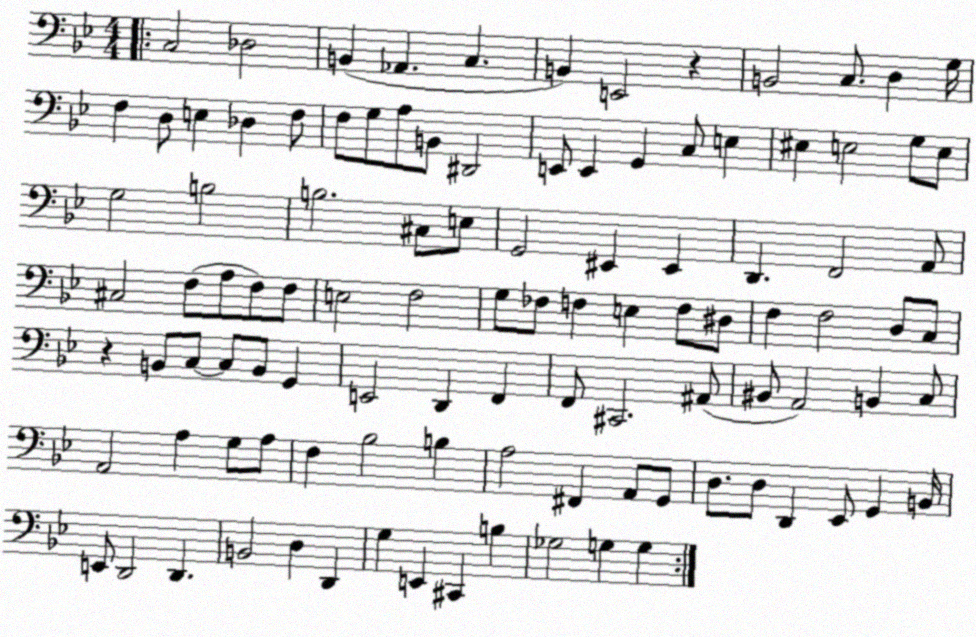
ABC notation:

X:1
T:
M:4/4
L:1/8
K:Bb clef=bass
|: C,4 _D,4 | (=B,,2 _A,,3 C,3 | =B,,2) =E,,4 z2 | =B,,4 C,3/2 D,2 G,/2 |
F,2 D, =E,2 _D,2 F, | F, G, A, =B,, ^D,,4 | =E,, =E,,2 G,,2 C, =E,2 | ^E,2 =E,4 G, =E, |
G,4 =B,4 | =B,6 ^C, =E, | G,,4 ^E,,2 ^E,,2 | D,,3 F,,4 A,, |
^C,4 (F, A, F,) F, | =E,4 F,4 | G, _F, =F,2 =E,2 =F, ^D, | F,2 F,4 D, C, |
z2 =B,, C,- C, =B,, G,,2 | =E,,4 D,,2 F,,2 | F,, ^C,,6 (^A,, | ^B,, A,,4) =B,,2 C, |
A,,4 A,2 G, A, | F,2 B,4 =B,2 | A,4 ^F,,2 A,, G,, | D,3/2 D, D,,2 E,, G,,2 =B,,/2 |
=E,, D,,4 D,,3 | =B,,4 D,2 D,,2 | G,2 =E,,2 ^C,,2 =B,2 | _G,4 =G,2 =G,2 :|